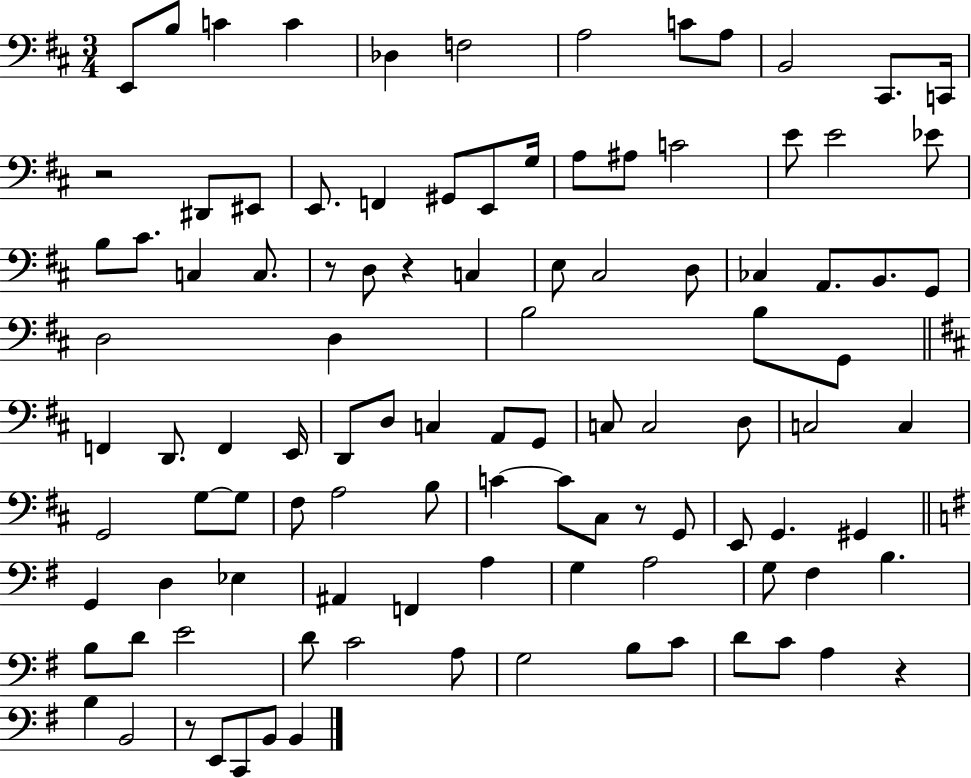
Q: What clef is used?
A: bass